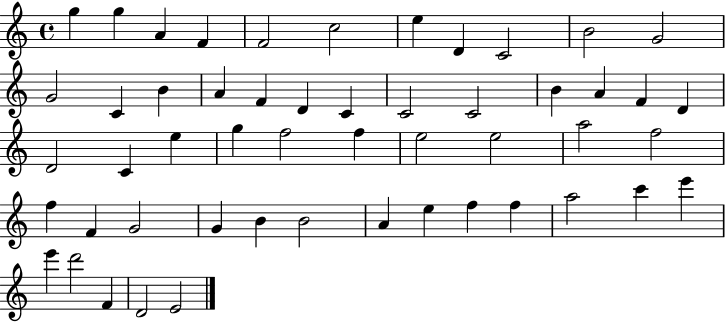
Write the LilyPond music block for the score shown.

{
  \clef treble
  \time 4/4
  \defaultTimeSignature
  \key c \major
  g''4 g''4 a'4 f'4 | f'2 c''2 | e''4 d'4 c'2 | b'2 g'2 | \break g'2 c'4 b'4 | a'4 f'4 d'4 c'4 | c'2 c'2 | b'4 a'4 f'4 d'4 | \break d'2 c'4 e''4 | g''4 f''2 f''4 | e''2 e''2 | a''2 f''2 | \break f''4 f'4 g'2 | g'4 b'4 b'2 | a'4 e''4 f''4 f''4 | a''2 c'''4 e'''4 | \break e'''4 d'''2 f'4 | d'2 e'2 | \bar "|."
}